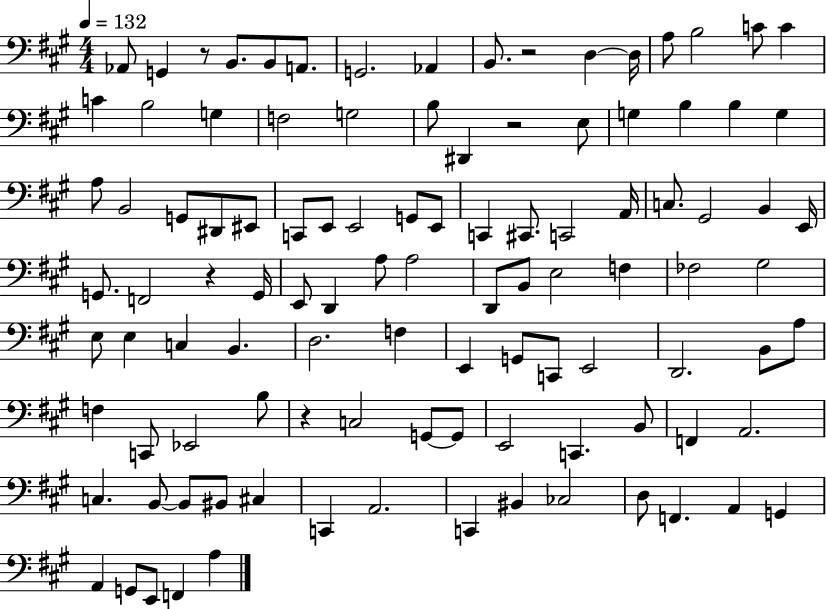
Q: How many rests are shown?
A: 5